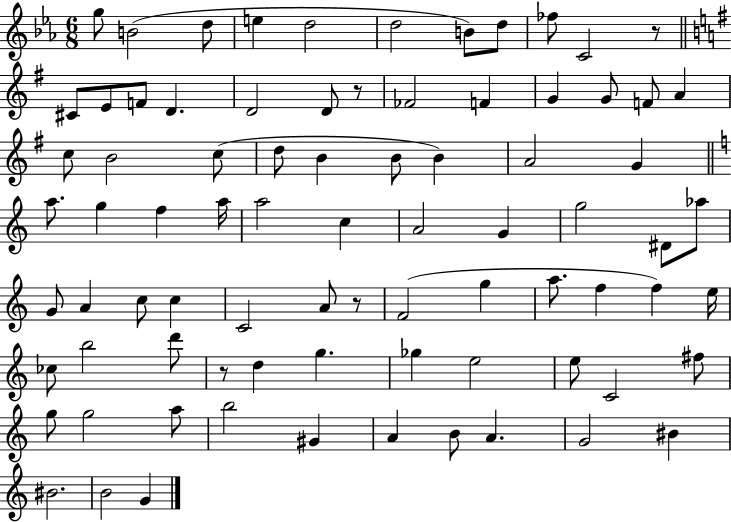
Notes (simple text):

G5/e B4/h D5/e E5/q D5/h D5/h B4/e D5/e Fb5/e C4/h R/e C#4/e E4/e F4/e D4/q. D4/h D4/e R/e Fb4/h F4/q G4/q G4/e F4/e A4/q C5/e B4/h C5/e D5/e B4/q B4/e B4/q A4/h G4/q A5/e. G5/q F5/q A5/s A5/h C5/q A4/h G4/q G5/h D#4/e Ab5/e G4/e A4/q C5/e C5/q C4/h A4/e R/e F4/h G5/q A5/e. F5/q F5/q E5/s Cb5/e B5/h D6/e R/e D5/q G5/q. Gb5/q E5/h E5/e C4/h F#5/e G5/e G5/h A5/e B5/h G#4/q A4/q B4/e A4/q. G4/h B#4/q B#4/h. B4/h G4/q